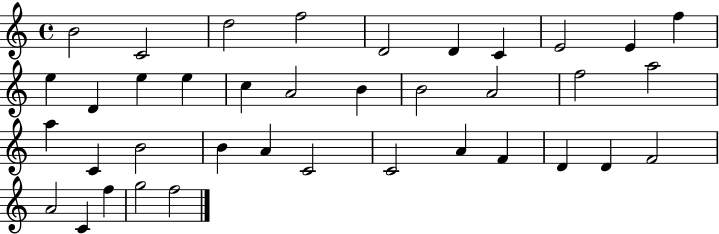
B4/h C4/h D5/h F5/h D4/h D4/q C4/q E4/h E4/q F5/q E5/q D4/q E5/q E5/q C5/q A4/h B4/q B4/h A4/h F5/h A5/h A5/q C4/q B4/h B4/q A4/q C4/h C4/h A4/q F4/q D4/q D4/q F4/h A4/h C4/q F5/q G5/h F5/h